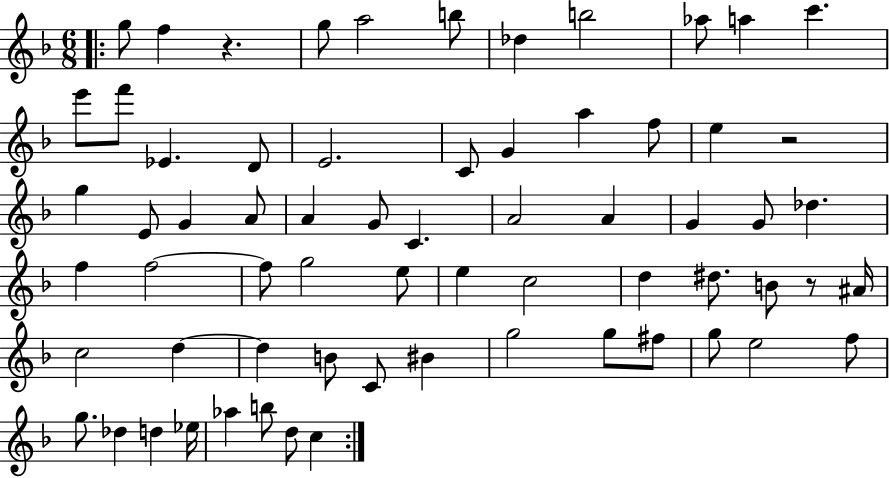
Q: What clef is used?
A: treble